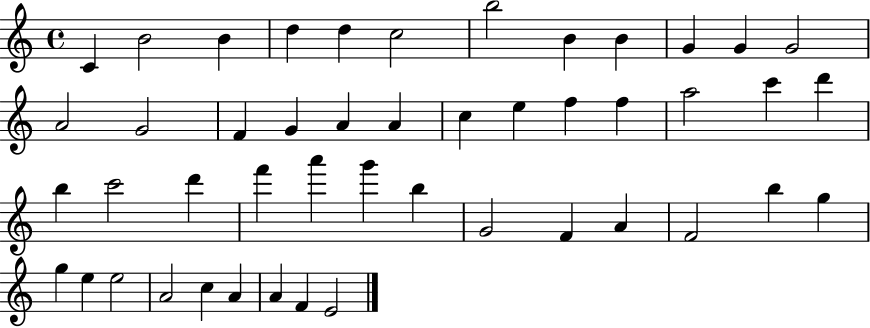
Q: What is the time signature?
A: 4/4